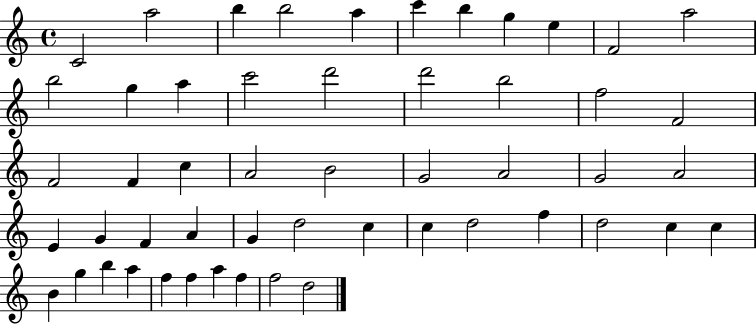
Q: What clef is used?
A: treble